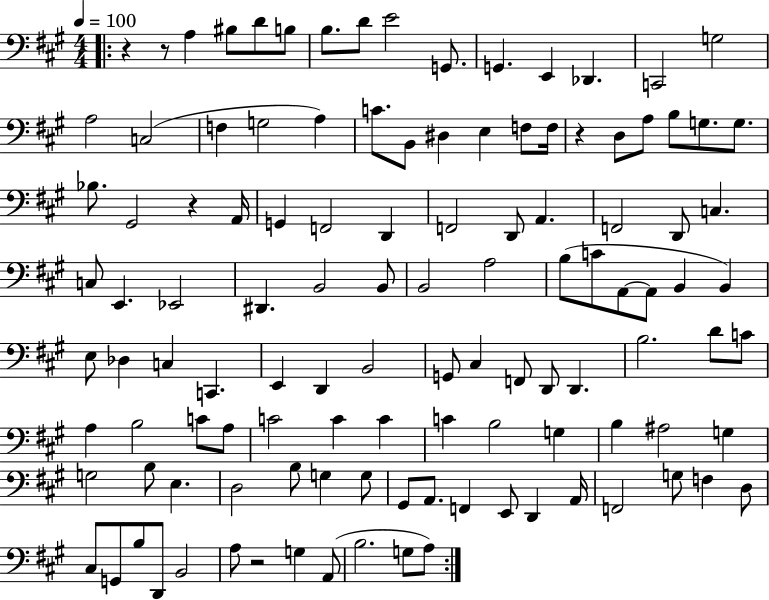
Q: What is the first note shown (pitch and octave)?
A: A3